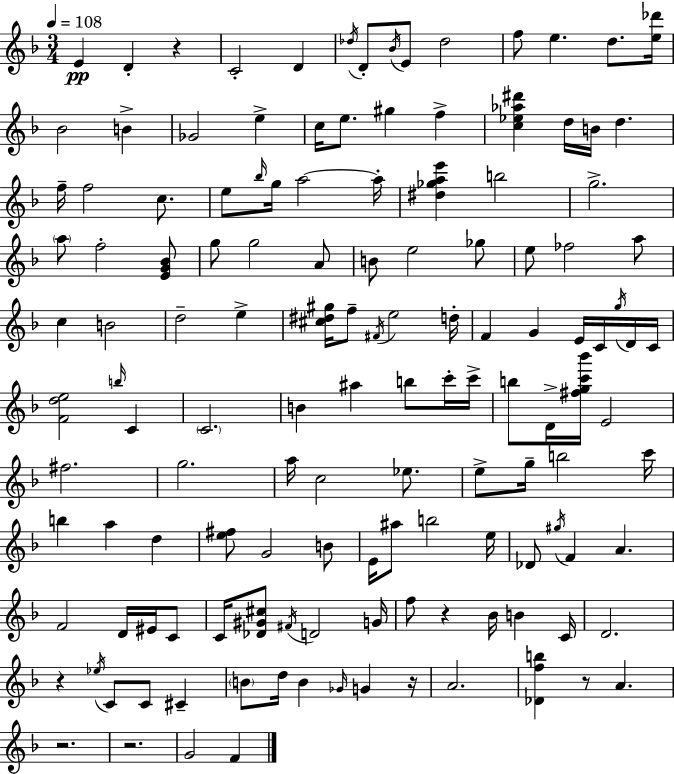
E4/q D4/q R/q C4/h D4/q {Db5/s} D4/e {Bb4/s} E4/e Db5/h F5/e E5/q. D5/e. [E5,Db6]/s Bb4/h B4/q Gb4/h E5/q C5/s E5/e. G#5/q F5/q [C5,Eb5,Ab5,D#6]/q D5/s B4/s D5/q. F5/s F5/h C5/e. E5/e {Bb5/s} G5/s A5/h A5/s [D#5,Gb5,A5,E6]/q B5/h G5/h. A5/e F5/h [E4,G4,Bb4]/e G5/e G5/h A4/e B4/e E5/h Gb5/e E5/e Fb5/h A5/e C5/q B4/h D5/h E5/q [C#5,D#5,G#5]/s F5/e {F#4/s} E5/h D5/s F4/q G4/q E4/s C4/s {G5/s} D4/s C4/s [F4,D5,E5]/h {B5/s} C4/q C4/h. B4/q A#5/q B5/e C6/s C6/s B5/e D4/s [F#5,G5,C6,Bb6]/s E4/h F#5/h. G5/h. A5/s C5/h Eb5/e. E5/e G5/s B5/h C6/s B5/q A5/q D5/q [E5,F#5]/e G4/h B4/e E4/s A#5/e B5/h E5/s Db4/e {G#5/s} F4/q A4/q. F4/h D4/s E#4/s C4/e C4/s [Db4,G#4,C#5]/e {F#4/s} D4/h G4/s F5/e R/q Bb4/s B4/q C4/s D4/h. R/q {Eb5/s} C4/e C4/e C#4/q B4/e D5/s B4/q {Gb4/s} G4/q R/s A4/h. [Db4,F5,B5]/q R/e A4/q. R/h. R/h. G4/h F4/q